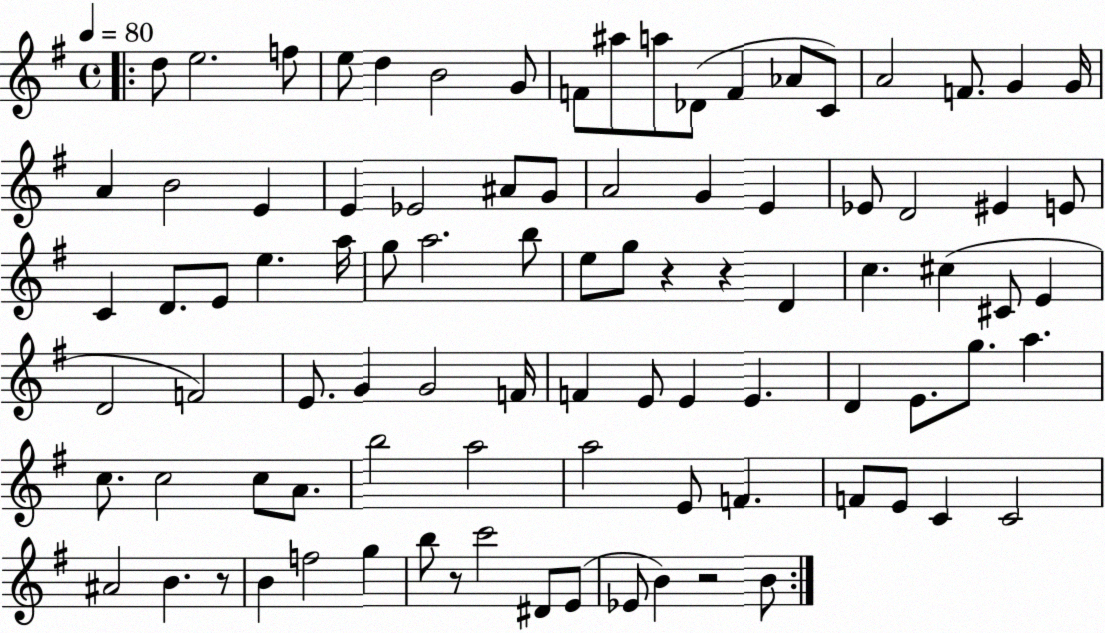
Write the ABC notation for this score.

X:1
T:
M:C
L:1/8
Q:1/4=80
K:G
|: d e6 =f | e d2 B4 G | =F ^a =a (_D =F2 _A C) | A4 =F3/2 G2 G/2 |
A2 B4 E2 | E2 _E4 ^A G | A4 G2 E2 | _E D4 ^E2 =E |
C2 D3/2 E e3 a/2 | g a6 b | e g z2 z2 D2 | c3 (^c2 ^C E2 |
D4 =F4) | E3/2 G2 G4 =F/2 | =F2 E E2 E3 | D2 E3/2 g3/2 a3 |
c3/2 c4 c A3/2 | b4 a4 | a4 E =F3 | =F E C2 C4 |
^A4 B3 z | B2 =f4 g2 | b z c'4 ^D (E | _E B2) z4 B :|